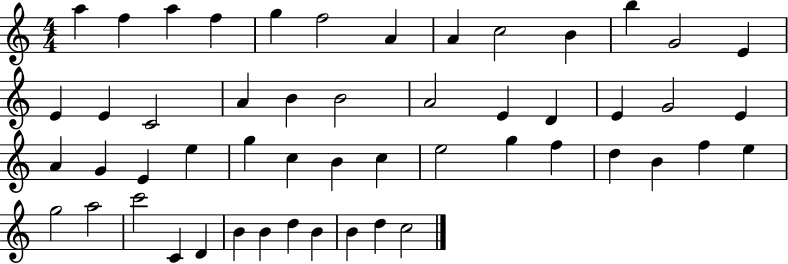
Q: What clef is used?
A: treble